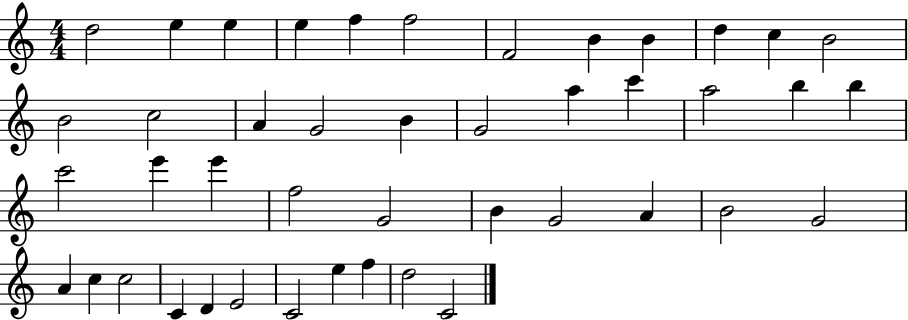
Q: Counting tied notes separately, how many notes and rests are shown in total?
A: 44